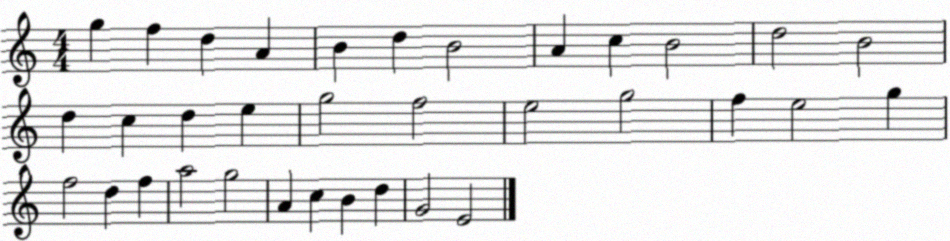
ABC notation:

X:1
T:
M:4/4
L:1/8
K:C
g2 f2 d2 A2 | B2 d2 B4 | A2 c2 B4 | d4 B4 |
d2 c2 d2 e2 | g4 f4 | e4 g4 | f2 e4 g2 |
f4 d2 f2 | a4 g4 | A2 c2 B2 d2 | G4 E4 |]